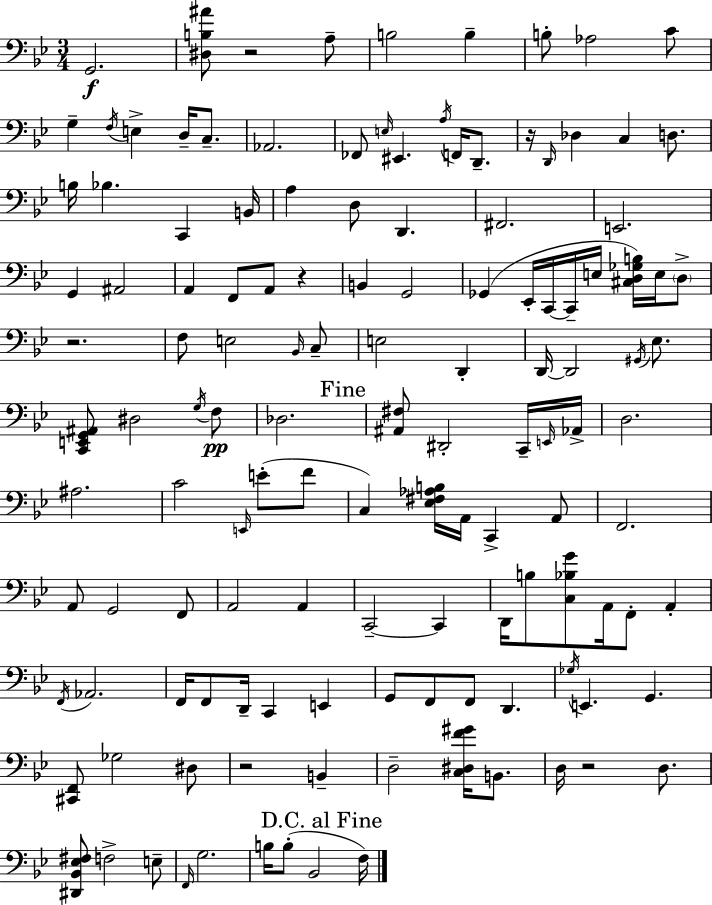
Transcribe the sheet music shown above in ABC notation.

X:1
T:
M:3/4
L:1/8
K:Gm clef=bass
!f!G,,6 | [^D,=B,^A] z4 !tenuto!=A, | =B,4 !tenuto!=B,2 | .=B, _A,4 C |
!tenuto!G,2 {/F,/2} !accent!=E,2 !tenuto!D,/2 !tenuto!C,3/2 | _A,,6 | _F,, {=E,/2} ^E,,3 {/A,/2} =F,,/2 !tenuto!D,,3/2 | z/2 {D,,/2} _D,2 C,2 =D,3/2 |
=B,/2 _B,3 C,,2 =B,,/2 | A,2 D, D,,3 | ^F,,6 | =E,,6 |
G,,2 ^A,,4 | A,,2 F,, A,, z2 | =B,,2 G,,4 | (_G,,2 .E,,/2 C,,/2- !tenuto!C,,/2 =E,/2 [^C,D,_G,=B,]/2) =E,/2 !accent!D, |
z6 | F, =E,4 {B,,/2} !tenuto!C, | =E,4 .D,,2 | D,,/2- D,,4 {/^G,,/2} E,3/2 |
[C,,=E,,G,,^A,,] ^D,4 {/G,/2} !pp!F, | _D,6 "^Fine"| [^A,,^F,] .^D,,4 !tenuto!C,,/2 {=E,,/2} !accent!_A,,/2 | D,6 |
^A,6 | C4 {=E,,/2} (.=E F | C,2) [E,^F,_A,=B,]/2 =A,,/2 !accent!C,,2 =A,, | F,,6 |
A,, G,,4 F,, | A,,4 A,,2 | !tenuto!C,,4- C,,2 | D,,/2 =B, [C,_B,G] A,,/2 .F,, .A,,2 |
{/F,,/2} _A,,6 | F,,/2 F,, !tenuto!D,,/2 C,,2 =E,,2 | G,, F,, F,, D,,3 | {/_G,/2} =E,,3 =G,,3 |
[^C,,F,,] _G,4 ^D, | z4 !tenuto!=B,,2 | !tenuto!D,4 [C,^D,F^G]/2 =B,,3/2 | D,/2 z4 D,3/2 |
[^D,,B,,E,^F,] !accent!=F,4 !tenuto!=E, | {F,,/2} G,6 | =B,/2 (.=B, _B,,4 F,/2) "^D.C. al Fine"|]